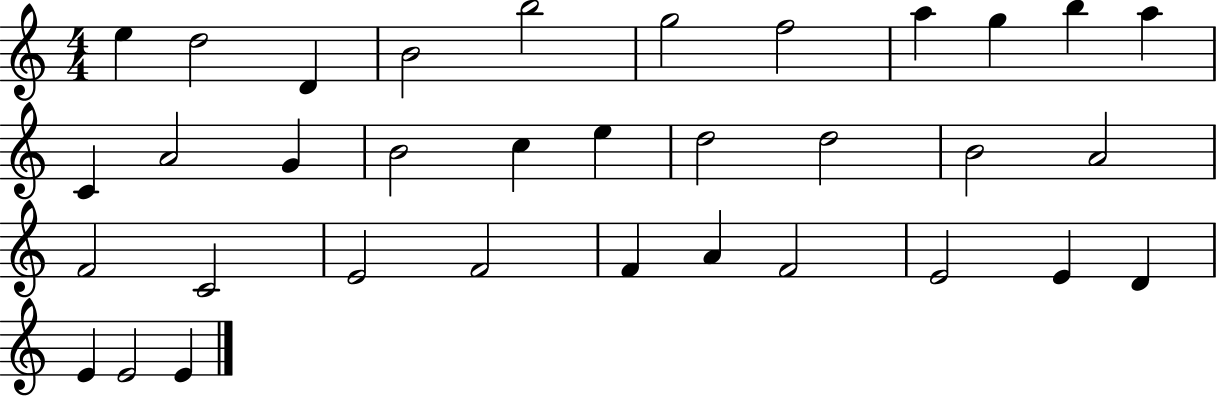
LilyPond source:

{
  \clef treble
  \numericTimeSignature
  \time 4/4
  \key c \major
  e''4 d''2 d'4 | b'2 b''2 | g''2 f''2 | a''4 g''4 b''4 a''4 | \break c'4 a'2 g'4 | b'2 c''4 e''4 | d''2 d''2 | b'2 a'2 | \break f'2 c'2 | e'2 f'2 | f'4 a'4 f'2 | e'2 e'4 d'4 | \break e'4 e'2 e'4 | \bar "|."
}